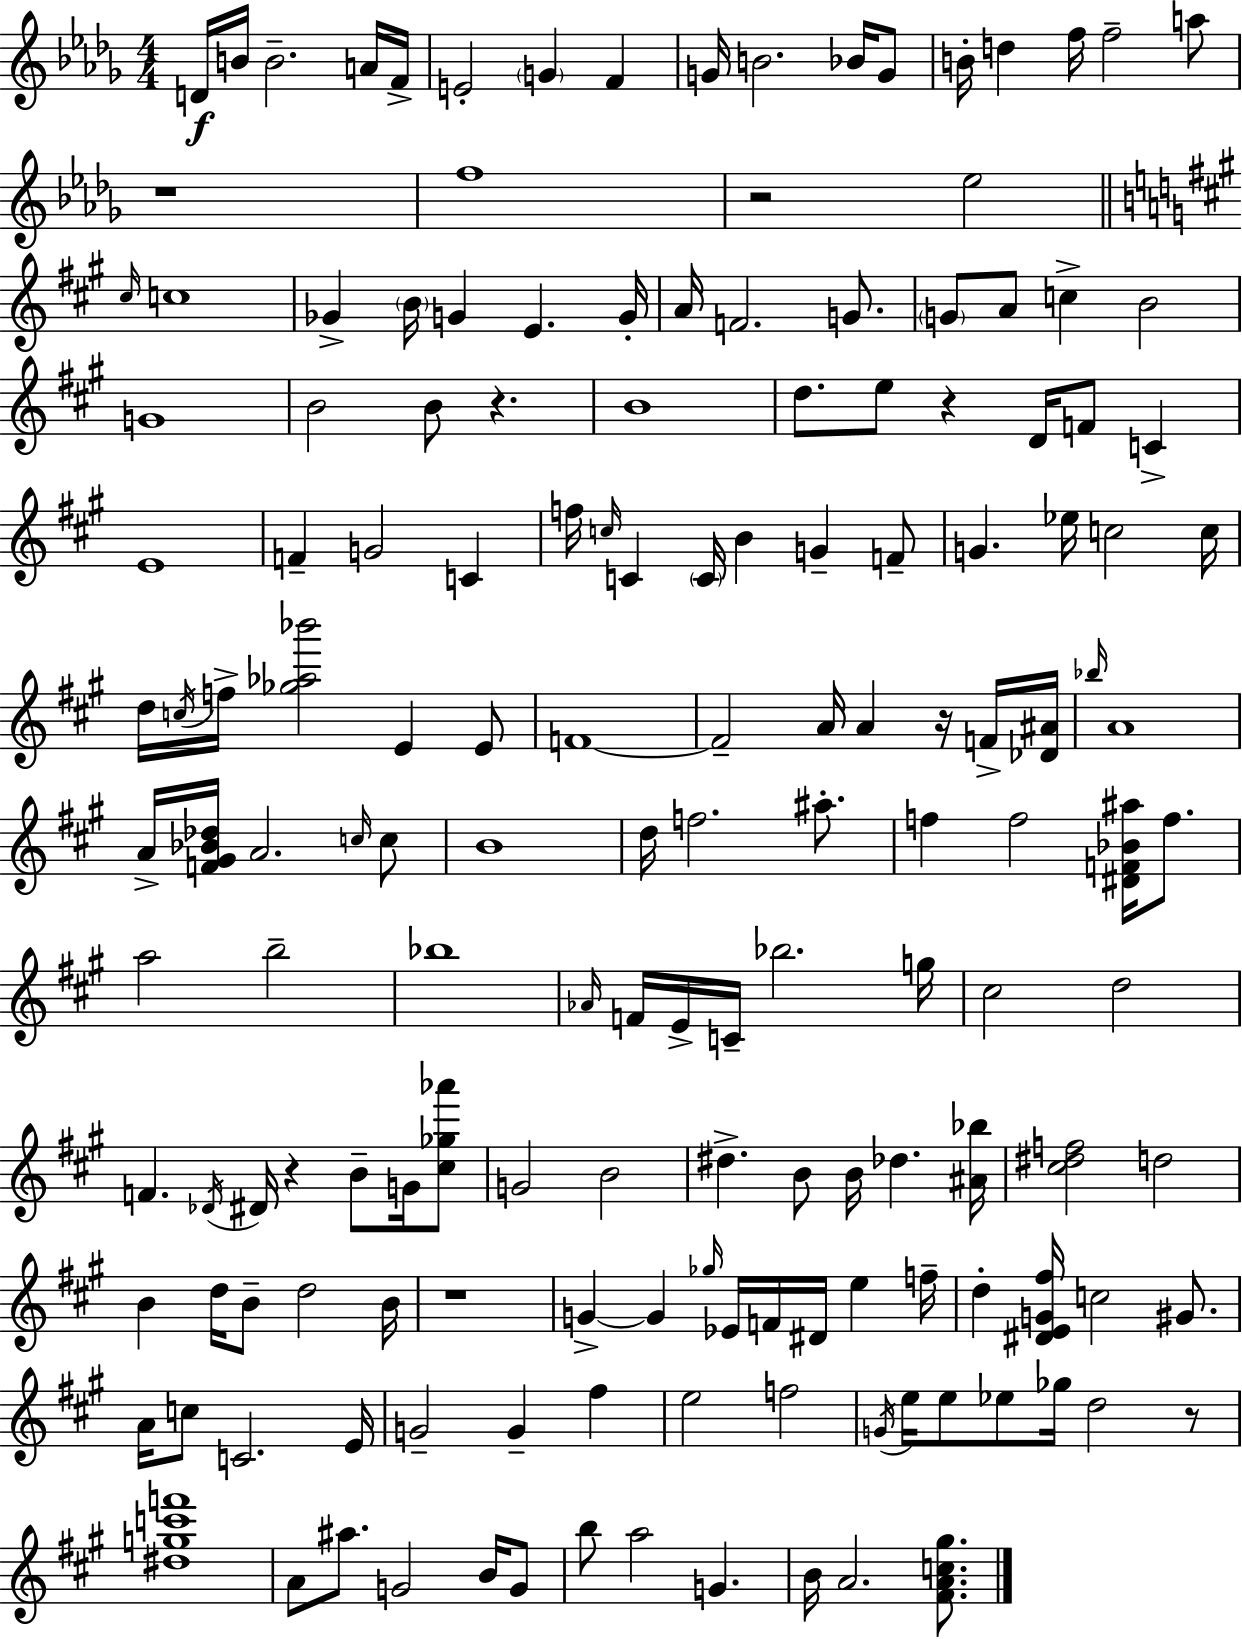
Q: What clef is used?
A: treble